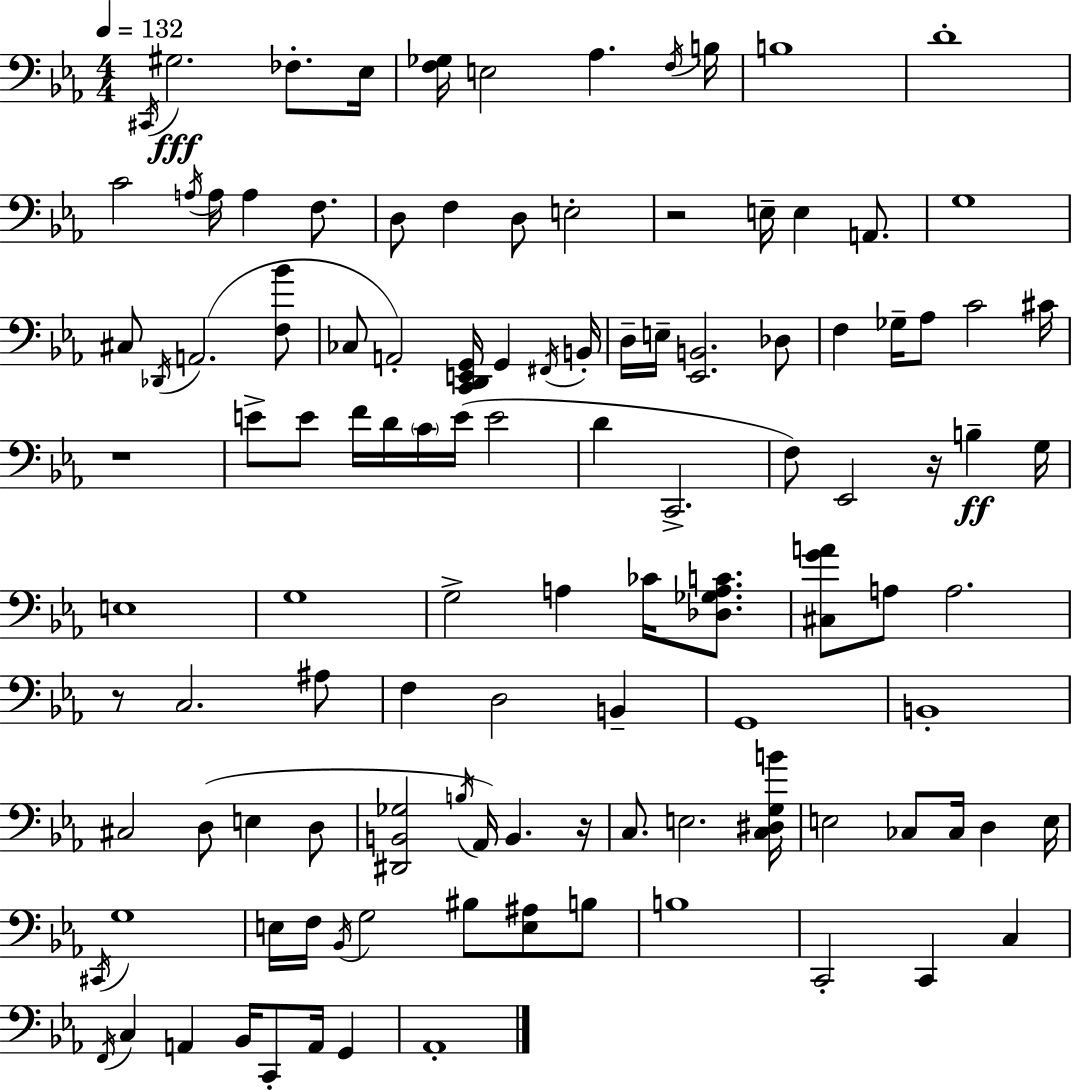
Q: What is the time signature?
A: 4/4